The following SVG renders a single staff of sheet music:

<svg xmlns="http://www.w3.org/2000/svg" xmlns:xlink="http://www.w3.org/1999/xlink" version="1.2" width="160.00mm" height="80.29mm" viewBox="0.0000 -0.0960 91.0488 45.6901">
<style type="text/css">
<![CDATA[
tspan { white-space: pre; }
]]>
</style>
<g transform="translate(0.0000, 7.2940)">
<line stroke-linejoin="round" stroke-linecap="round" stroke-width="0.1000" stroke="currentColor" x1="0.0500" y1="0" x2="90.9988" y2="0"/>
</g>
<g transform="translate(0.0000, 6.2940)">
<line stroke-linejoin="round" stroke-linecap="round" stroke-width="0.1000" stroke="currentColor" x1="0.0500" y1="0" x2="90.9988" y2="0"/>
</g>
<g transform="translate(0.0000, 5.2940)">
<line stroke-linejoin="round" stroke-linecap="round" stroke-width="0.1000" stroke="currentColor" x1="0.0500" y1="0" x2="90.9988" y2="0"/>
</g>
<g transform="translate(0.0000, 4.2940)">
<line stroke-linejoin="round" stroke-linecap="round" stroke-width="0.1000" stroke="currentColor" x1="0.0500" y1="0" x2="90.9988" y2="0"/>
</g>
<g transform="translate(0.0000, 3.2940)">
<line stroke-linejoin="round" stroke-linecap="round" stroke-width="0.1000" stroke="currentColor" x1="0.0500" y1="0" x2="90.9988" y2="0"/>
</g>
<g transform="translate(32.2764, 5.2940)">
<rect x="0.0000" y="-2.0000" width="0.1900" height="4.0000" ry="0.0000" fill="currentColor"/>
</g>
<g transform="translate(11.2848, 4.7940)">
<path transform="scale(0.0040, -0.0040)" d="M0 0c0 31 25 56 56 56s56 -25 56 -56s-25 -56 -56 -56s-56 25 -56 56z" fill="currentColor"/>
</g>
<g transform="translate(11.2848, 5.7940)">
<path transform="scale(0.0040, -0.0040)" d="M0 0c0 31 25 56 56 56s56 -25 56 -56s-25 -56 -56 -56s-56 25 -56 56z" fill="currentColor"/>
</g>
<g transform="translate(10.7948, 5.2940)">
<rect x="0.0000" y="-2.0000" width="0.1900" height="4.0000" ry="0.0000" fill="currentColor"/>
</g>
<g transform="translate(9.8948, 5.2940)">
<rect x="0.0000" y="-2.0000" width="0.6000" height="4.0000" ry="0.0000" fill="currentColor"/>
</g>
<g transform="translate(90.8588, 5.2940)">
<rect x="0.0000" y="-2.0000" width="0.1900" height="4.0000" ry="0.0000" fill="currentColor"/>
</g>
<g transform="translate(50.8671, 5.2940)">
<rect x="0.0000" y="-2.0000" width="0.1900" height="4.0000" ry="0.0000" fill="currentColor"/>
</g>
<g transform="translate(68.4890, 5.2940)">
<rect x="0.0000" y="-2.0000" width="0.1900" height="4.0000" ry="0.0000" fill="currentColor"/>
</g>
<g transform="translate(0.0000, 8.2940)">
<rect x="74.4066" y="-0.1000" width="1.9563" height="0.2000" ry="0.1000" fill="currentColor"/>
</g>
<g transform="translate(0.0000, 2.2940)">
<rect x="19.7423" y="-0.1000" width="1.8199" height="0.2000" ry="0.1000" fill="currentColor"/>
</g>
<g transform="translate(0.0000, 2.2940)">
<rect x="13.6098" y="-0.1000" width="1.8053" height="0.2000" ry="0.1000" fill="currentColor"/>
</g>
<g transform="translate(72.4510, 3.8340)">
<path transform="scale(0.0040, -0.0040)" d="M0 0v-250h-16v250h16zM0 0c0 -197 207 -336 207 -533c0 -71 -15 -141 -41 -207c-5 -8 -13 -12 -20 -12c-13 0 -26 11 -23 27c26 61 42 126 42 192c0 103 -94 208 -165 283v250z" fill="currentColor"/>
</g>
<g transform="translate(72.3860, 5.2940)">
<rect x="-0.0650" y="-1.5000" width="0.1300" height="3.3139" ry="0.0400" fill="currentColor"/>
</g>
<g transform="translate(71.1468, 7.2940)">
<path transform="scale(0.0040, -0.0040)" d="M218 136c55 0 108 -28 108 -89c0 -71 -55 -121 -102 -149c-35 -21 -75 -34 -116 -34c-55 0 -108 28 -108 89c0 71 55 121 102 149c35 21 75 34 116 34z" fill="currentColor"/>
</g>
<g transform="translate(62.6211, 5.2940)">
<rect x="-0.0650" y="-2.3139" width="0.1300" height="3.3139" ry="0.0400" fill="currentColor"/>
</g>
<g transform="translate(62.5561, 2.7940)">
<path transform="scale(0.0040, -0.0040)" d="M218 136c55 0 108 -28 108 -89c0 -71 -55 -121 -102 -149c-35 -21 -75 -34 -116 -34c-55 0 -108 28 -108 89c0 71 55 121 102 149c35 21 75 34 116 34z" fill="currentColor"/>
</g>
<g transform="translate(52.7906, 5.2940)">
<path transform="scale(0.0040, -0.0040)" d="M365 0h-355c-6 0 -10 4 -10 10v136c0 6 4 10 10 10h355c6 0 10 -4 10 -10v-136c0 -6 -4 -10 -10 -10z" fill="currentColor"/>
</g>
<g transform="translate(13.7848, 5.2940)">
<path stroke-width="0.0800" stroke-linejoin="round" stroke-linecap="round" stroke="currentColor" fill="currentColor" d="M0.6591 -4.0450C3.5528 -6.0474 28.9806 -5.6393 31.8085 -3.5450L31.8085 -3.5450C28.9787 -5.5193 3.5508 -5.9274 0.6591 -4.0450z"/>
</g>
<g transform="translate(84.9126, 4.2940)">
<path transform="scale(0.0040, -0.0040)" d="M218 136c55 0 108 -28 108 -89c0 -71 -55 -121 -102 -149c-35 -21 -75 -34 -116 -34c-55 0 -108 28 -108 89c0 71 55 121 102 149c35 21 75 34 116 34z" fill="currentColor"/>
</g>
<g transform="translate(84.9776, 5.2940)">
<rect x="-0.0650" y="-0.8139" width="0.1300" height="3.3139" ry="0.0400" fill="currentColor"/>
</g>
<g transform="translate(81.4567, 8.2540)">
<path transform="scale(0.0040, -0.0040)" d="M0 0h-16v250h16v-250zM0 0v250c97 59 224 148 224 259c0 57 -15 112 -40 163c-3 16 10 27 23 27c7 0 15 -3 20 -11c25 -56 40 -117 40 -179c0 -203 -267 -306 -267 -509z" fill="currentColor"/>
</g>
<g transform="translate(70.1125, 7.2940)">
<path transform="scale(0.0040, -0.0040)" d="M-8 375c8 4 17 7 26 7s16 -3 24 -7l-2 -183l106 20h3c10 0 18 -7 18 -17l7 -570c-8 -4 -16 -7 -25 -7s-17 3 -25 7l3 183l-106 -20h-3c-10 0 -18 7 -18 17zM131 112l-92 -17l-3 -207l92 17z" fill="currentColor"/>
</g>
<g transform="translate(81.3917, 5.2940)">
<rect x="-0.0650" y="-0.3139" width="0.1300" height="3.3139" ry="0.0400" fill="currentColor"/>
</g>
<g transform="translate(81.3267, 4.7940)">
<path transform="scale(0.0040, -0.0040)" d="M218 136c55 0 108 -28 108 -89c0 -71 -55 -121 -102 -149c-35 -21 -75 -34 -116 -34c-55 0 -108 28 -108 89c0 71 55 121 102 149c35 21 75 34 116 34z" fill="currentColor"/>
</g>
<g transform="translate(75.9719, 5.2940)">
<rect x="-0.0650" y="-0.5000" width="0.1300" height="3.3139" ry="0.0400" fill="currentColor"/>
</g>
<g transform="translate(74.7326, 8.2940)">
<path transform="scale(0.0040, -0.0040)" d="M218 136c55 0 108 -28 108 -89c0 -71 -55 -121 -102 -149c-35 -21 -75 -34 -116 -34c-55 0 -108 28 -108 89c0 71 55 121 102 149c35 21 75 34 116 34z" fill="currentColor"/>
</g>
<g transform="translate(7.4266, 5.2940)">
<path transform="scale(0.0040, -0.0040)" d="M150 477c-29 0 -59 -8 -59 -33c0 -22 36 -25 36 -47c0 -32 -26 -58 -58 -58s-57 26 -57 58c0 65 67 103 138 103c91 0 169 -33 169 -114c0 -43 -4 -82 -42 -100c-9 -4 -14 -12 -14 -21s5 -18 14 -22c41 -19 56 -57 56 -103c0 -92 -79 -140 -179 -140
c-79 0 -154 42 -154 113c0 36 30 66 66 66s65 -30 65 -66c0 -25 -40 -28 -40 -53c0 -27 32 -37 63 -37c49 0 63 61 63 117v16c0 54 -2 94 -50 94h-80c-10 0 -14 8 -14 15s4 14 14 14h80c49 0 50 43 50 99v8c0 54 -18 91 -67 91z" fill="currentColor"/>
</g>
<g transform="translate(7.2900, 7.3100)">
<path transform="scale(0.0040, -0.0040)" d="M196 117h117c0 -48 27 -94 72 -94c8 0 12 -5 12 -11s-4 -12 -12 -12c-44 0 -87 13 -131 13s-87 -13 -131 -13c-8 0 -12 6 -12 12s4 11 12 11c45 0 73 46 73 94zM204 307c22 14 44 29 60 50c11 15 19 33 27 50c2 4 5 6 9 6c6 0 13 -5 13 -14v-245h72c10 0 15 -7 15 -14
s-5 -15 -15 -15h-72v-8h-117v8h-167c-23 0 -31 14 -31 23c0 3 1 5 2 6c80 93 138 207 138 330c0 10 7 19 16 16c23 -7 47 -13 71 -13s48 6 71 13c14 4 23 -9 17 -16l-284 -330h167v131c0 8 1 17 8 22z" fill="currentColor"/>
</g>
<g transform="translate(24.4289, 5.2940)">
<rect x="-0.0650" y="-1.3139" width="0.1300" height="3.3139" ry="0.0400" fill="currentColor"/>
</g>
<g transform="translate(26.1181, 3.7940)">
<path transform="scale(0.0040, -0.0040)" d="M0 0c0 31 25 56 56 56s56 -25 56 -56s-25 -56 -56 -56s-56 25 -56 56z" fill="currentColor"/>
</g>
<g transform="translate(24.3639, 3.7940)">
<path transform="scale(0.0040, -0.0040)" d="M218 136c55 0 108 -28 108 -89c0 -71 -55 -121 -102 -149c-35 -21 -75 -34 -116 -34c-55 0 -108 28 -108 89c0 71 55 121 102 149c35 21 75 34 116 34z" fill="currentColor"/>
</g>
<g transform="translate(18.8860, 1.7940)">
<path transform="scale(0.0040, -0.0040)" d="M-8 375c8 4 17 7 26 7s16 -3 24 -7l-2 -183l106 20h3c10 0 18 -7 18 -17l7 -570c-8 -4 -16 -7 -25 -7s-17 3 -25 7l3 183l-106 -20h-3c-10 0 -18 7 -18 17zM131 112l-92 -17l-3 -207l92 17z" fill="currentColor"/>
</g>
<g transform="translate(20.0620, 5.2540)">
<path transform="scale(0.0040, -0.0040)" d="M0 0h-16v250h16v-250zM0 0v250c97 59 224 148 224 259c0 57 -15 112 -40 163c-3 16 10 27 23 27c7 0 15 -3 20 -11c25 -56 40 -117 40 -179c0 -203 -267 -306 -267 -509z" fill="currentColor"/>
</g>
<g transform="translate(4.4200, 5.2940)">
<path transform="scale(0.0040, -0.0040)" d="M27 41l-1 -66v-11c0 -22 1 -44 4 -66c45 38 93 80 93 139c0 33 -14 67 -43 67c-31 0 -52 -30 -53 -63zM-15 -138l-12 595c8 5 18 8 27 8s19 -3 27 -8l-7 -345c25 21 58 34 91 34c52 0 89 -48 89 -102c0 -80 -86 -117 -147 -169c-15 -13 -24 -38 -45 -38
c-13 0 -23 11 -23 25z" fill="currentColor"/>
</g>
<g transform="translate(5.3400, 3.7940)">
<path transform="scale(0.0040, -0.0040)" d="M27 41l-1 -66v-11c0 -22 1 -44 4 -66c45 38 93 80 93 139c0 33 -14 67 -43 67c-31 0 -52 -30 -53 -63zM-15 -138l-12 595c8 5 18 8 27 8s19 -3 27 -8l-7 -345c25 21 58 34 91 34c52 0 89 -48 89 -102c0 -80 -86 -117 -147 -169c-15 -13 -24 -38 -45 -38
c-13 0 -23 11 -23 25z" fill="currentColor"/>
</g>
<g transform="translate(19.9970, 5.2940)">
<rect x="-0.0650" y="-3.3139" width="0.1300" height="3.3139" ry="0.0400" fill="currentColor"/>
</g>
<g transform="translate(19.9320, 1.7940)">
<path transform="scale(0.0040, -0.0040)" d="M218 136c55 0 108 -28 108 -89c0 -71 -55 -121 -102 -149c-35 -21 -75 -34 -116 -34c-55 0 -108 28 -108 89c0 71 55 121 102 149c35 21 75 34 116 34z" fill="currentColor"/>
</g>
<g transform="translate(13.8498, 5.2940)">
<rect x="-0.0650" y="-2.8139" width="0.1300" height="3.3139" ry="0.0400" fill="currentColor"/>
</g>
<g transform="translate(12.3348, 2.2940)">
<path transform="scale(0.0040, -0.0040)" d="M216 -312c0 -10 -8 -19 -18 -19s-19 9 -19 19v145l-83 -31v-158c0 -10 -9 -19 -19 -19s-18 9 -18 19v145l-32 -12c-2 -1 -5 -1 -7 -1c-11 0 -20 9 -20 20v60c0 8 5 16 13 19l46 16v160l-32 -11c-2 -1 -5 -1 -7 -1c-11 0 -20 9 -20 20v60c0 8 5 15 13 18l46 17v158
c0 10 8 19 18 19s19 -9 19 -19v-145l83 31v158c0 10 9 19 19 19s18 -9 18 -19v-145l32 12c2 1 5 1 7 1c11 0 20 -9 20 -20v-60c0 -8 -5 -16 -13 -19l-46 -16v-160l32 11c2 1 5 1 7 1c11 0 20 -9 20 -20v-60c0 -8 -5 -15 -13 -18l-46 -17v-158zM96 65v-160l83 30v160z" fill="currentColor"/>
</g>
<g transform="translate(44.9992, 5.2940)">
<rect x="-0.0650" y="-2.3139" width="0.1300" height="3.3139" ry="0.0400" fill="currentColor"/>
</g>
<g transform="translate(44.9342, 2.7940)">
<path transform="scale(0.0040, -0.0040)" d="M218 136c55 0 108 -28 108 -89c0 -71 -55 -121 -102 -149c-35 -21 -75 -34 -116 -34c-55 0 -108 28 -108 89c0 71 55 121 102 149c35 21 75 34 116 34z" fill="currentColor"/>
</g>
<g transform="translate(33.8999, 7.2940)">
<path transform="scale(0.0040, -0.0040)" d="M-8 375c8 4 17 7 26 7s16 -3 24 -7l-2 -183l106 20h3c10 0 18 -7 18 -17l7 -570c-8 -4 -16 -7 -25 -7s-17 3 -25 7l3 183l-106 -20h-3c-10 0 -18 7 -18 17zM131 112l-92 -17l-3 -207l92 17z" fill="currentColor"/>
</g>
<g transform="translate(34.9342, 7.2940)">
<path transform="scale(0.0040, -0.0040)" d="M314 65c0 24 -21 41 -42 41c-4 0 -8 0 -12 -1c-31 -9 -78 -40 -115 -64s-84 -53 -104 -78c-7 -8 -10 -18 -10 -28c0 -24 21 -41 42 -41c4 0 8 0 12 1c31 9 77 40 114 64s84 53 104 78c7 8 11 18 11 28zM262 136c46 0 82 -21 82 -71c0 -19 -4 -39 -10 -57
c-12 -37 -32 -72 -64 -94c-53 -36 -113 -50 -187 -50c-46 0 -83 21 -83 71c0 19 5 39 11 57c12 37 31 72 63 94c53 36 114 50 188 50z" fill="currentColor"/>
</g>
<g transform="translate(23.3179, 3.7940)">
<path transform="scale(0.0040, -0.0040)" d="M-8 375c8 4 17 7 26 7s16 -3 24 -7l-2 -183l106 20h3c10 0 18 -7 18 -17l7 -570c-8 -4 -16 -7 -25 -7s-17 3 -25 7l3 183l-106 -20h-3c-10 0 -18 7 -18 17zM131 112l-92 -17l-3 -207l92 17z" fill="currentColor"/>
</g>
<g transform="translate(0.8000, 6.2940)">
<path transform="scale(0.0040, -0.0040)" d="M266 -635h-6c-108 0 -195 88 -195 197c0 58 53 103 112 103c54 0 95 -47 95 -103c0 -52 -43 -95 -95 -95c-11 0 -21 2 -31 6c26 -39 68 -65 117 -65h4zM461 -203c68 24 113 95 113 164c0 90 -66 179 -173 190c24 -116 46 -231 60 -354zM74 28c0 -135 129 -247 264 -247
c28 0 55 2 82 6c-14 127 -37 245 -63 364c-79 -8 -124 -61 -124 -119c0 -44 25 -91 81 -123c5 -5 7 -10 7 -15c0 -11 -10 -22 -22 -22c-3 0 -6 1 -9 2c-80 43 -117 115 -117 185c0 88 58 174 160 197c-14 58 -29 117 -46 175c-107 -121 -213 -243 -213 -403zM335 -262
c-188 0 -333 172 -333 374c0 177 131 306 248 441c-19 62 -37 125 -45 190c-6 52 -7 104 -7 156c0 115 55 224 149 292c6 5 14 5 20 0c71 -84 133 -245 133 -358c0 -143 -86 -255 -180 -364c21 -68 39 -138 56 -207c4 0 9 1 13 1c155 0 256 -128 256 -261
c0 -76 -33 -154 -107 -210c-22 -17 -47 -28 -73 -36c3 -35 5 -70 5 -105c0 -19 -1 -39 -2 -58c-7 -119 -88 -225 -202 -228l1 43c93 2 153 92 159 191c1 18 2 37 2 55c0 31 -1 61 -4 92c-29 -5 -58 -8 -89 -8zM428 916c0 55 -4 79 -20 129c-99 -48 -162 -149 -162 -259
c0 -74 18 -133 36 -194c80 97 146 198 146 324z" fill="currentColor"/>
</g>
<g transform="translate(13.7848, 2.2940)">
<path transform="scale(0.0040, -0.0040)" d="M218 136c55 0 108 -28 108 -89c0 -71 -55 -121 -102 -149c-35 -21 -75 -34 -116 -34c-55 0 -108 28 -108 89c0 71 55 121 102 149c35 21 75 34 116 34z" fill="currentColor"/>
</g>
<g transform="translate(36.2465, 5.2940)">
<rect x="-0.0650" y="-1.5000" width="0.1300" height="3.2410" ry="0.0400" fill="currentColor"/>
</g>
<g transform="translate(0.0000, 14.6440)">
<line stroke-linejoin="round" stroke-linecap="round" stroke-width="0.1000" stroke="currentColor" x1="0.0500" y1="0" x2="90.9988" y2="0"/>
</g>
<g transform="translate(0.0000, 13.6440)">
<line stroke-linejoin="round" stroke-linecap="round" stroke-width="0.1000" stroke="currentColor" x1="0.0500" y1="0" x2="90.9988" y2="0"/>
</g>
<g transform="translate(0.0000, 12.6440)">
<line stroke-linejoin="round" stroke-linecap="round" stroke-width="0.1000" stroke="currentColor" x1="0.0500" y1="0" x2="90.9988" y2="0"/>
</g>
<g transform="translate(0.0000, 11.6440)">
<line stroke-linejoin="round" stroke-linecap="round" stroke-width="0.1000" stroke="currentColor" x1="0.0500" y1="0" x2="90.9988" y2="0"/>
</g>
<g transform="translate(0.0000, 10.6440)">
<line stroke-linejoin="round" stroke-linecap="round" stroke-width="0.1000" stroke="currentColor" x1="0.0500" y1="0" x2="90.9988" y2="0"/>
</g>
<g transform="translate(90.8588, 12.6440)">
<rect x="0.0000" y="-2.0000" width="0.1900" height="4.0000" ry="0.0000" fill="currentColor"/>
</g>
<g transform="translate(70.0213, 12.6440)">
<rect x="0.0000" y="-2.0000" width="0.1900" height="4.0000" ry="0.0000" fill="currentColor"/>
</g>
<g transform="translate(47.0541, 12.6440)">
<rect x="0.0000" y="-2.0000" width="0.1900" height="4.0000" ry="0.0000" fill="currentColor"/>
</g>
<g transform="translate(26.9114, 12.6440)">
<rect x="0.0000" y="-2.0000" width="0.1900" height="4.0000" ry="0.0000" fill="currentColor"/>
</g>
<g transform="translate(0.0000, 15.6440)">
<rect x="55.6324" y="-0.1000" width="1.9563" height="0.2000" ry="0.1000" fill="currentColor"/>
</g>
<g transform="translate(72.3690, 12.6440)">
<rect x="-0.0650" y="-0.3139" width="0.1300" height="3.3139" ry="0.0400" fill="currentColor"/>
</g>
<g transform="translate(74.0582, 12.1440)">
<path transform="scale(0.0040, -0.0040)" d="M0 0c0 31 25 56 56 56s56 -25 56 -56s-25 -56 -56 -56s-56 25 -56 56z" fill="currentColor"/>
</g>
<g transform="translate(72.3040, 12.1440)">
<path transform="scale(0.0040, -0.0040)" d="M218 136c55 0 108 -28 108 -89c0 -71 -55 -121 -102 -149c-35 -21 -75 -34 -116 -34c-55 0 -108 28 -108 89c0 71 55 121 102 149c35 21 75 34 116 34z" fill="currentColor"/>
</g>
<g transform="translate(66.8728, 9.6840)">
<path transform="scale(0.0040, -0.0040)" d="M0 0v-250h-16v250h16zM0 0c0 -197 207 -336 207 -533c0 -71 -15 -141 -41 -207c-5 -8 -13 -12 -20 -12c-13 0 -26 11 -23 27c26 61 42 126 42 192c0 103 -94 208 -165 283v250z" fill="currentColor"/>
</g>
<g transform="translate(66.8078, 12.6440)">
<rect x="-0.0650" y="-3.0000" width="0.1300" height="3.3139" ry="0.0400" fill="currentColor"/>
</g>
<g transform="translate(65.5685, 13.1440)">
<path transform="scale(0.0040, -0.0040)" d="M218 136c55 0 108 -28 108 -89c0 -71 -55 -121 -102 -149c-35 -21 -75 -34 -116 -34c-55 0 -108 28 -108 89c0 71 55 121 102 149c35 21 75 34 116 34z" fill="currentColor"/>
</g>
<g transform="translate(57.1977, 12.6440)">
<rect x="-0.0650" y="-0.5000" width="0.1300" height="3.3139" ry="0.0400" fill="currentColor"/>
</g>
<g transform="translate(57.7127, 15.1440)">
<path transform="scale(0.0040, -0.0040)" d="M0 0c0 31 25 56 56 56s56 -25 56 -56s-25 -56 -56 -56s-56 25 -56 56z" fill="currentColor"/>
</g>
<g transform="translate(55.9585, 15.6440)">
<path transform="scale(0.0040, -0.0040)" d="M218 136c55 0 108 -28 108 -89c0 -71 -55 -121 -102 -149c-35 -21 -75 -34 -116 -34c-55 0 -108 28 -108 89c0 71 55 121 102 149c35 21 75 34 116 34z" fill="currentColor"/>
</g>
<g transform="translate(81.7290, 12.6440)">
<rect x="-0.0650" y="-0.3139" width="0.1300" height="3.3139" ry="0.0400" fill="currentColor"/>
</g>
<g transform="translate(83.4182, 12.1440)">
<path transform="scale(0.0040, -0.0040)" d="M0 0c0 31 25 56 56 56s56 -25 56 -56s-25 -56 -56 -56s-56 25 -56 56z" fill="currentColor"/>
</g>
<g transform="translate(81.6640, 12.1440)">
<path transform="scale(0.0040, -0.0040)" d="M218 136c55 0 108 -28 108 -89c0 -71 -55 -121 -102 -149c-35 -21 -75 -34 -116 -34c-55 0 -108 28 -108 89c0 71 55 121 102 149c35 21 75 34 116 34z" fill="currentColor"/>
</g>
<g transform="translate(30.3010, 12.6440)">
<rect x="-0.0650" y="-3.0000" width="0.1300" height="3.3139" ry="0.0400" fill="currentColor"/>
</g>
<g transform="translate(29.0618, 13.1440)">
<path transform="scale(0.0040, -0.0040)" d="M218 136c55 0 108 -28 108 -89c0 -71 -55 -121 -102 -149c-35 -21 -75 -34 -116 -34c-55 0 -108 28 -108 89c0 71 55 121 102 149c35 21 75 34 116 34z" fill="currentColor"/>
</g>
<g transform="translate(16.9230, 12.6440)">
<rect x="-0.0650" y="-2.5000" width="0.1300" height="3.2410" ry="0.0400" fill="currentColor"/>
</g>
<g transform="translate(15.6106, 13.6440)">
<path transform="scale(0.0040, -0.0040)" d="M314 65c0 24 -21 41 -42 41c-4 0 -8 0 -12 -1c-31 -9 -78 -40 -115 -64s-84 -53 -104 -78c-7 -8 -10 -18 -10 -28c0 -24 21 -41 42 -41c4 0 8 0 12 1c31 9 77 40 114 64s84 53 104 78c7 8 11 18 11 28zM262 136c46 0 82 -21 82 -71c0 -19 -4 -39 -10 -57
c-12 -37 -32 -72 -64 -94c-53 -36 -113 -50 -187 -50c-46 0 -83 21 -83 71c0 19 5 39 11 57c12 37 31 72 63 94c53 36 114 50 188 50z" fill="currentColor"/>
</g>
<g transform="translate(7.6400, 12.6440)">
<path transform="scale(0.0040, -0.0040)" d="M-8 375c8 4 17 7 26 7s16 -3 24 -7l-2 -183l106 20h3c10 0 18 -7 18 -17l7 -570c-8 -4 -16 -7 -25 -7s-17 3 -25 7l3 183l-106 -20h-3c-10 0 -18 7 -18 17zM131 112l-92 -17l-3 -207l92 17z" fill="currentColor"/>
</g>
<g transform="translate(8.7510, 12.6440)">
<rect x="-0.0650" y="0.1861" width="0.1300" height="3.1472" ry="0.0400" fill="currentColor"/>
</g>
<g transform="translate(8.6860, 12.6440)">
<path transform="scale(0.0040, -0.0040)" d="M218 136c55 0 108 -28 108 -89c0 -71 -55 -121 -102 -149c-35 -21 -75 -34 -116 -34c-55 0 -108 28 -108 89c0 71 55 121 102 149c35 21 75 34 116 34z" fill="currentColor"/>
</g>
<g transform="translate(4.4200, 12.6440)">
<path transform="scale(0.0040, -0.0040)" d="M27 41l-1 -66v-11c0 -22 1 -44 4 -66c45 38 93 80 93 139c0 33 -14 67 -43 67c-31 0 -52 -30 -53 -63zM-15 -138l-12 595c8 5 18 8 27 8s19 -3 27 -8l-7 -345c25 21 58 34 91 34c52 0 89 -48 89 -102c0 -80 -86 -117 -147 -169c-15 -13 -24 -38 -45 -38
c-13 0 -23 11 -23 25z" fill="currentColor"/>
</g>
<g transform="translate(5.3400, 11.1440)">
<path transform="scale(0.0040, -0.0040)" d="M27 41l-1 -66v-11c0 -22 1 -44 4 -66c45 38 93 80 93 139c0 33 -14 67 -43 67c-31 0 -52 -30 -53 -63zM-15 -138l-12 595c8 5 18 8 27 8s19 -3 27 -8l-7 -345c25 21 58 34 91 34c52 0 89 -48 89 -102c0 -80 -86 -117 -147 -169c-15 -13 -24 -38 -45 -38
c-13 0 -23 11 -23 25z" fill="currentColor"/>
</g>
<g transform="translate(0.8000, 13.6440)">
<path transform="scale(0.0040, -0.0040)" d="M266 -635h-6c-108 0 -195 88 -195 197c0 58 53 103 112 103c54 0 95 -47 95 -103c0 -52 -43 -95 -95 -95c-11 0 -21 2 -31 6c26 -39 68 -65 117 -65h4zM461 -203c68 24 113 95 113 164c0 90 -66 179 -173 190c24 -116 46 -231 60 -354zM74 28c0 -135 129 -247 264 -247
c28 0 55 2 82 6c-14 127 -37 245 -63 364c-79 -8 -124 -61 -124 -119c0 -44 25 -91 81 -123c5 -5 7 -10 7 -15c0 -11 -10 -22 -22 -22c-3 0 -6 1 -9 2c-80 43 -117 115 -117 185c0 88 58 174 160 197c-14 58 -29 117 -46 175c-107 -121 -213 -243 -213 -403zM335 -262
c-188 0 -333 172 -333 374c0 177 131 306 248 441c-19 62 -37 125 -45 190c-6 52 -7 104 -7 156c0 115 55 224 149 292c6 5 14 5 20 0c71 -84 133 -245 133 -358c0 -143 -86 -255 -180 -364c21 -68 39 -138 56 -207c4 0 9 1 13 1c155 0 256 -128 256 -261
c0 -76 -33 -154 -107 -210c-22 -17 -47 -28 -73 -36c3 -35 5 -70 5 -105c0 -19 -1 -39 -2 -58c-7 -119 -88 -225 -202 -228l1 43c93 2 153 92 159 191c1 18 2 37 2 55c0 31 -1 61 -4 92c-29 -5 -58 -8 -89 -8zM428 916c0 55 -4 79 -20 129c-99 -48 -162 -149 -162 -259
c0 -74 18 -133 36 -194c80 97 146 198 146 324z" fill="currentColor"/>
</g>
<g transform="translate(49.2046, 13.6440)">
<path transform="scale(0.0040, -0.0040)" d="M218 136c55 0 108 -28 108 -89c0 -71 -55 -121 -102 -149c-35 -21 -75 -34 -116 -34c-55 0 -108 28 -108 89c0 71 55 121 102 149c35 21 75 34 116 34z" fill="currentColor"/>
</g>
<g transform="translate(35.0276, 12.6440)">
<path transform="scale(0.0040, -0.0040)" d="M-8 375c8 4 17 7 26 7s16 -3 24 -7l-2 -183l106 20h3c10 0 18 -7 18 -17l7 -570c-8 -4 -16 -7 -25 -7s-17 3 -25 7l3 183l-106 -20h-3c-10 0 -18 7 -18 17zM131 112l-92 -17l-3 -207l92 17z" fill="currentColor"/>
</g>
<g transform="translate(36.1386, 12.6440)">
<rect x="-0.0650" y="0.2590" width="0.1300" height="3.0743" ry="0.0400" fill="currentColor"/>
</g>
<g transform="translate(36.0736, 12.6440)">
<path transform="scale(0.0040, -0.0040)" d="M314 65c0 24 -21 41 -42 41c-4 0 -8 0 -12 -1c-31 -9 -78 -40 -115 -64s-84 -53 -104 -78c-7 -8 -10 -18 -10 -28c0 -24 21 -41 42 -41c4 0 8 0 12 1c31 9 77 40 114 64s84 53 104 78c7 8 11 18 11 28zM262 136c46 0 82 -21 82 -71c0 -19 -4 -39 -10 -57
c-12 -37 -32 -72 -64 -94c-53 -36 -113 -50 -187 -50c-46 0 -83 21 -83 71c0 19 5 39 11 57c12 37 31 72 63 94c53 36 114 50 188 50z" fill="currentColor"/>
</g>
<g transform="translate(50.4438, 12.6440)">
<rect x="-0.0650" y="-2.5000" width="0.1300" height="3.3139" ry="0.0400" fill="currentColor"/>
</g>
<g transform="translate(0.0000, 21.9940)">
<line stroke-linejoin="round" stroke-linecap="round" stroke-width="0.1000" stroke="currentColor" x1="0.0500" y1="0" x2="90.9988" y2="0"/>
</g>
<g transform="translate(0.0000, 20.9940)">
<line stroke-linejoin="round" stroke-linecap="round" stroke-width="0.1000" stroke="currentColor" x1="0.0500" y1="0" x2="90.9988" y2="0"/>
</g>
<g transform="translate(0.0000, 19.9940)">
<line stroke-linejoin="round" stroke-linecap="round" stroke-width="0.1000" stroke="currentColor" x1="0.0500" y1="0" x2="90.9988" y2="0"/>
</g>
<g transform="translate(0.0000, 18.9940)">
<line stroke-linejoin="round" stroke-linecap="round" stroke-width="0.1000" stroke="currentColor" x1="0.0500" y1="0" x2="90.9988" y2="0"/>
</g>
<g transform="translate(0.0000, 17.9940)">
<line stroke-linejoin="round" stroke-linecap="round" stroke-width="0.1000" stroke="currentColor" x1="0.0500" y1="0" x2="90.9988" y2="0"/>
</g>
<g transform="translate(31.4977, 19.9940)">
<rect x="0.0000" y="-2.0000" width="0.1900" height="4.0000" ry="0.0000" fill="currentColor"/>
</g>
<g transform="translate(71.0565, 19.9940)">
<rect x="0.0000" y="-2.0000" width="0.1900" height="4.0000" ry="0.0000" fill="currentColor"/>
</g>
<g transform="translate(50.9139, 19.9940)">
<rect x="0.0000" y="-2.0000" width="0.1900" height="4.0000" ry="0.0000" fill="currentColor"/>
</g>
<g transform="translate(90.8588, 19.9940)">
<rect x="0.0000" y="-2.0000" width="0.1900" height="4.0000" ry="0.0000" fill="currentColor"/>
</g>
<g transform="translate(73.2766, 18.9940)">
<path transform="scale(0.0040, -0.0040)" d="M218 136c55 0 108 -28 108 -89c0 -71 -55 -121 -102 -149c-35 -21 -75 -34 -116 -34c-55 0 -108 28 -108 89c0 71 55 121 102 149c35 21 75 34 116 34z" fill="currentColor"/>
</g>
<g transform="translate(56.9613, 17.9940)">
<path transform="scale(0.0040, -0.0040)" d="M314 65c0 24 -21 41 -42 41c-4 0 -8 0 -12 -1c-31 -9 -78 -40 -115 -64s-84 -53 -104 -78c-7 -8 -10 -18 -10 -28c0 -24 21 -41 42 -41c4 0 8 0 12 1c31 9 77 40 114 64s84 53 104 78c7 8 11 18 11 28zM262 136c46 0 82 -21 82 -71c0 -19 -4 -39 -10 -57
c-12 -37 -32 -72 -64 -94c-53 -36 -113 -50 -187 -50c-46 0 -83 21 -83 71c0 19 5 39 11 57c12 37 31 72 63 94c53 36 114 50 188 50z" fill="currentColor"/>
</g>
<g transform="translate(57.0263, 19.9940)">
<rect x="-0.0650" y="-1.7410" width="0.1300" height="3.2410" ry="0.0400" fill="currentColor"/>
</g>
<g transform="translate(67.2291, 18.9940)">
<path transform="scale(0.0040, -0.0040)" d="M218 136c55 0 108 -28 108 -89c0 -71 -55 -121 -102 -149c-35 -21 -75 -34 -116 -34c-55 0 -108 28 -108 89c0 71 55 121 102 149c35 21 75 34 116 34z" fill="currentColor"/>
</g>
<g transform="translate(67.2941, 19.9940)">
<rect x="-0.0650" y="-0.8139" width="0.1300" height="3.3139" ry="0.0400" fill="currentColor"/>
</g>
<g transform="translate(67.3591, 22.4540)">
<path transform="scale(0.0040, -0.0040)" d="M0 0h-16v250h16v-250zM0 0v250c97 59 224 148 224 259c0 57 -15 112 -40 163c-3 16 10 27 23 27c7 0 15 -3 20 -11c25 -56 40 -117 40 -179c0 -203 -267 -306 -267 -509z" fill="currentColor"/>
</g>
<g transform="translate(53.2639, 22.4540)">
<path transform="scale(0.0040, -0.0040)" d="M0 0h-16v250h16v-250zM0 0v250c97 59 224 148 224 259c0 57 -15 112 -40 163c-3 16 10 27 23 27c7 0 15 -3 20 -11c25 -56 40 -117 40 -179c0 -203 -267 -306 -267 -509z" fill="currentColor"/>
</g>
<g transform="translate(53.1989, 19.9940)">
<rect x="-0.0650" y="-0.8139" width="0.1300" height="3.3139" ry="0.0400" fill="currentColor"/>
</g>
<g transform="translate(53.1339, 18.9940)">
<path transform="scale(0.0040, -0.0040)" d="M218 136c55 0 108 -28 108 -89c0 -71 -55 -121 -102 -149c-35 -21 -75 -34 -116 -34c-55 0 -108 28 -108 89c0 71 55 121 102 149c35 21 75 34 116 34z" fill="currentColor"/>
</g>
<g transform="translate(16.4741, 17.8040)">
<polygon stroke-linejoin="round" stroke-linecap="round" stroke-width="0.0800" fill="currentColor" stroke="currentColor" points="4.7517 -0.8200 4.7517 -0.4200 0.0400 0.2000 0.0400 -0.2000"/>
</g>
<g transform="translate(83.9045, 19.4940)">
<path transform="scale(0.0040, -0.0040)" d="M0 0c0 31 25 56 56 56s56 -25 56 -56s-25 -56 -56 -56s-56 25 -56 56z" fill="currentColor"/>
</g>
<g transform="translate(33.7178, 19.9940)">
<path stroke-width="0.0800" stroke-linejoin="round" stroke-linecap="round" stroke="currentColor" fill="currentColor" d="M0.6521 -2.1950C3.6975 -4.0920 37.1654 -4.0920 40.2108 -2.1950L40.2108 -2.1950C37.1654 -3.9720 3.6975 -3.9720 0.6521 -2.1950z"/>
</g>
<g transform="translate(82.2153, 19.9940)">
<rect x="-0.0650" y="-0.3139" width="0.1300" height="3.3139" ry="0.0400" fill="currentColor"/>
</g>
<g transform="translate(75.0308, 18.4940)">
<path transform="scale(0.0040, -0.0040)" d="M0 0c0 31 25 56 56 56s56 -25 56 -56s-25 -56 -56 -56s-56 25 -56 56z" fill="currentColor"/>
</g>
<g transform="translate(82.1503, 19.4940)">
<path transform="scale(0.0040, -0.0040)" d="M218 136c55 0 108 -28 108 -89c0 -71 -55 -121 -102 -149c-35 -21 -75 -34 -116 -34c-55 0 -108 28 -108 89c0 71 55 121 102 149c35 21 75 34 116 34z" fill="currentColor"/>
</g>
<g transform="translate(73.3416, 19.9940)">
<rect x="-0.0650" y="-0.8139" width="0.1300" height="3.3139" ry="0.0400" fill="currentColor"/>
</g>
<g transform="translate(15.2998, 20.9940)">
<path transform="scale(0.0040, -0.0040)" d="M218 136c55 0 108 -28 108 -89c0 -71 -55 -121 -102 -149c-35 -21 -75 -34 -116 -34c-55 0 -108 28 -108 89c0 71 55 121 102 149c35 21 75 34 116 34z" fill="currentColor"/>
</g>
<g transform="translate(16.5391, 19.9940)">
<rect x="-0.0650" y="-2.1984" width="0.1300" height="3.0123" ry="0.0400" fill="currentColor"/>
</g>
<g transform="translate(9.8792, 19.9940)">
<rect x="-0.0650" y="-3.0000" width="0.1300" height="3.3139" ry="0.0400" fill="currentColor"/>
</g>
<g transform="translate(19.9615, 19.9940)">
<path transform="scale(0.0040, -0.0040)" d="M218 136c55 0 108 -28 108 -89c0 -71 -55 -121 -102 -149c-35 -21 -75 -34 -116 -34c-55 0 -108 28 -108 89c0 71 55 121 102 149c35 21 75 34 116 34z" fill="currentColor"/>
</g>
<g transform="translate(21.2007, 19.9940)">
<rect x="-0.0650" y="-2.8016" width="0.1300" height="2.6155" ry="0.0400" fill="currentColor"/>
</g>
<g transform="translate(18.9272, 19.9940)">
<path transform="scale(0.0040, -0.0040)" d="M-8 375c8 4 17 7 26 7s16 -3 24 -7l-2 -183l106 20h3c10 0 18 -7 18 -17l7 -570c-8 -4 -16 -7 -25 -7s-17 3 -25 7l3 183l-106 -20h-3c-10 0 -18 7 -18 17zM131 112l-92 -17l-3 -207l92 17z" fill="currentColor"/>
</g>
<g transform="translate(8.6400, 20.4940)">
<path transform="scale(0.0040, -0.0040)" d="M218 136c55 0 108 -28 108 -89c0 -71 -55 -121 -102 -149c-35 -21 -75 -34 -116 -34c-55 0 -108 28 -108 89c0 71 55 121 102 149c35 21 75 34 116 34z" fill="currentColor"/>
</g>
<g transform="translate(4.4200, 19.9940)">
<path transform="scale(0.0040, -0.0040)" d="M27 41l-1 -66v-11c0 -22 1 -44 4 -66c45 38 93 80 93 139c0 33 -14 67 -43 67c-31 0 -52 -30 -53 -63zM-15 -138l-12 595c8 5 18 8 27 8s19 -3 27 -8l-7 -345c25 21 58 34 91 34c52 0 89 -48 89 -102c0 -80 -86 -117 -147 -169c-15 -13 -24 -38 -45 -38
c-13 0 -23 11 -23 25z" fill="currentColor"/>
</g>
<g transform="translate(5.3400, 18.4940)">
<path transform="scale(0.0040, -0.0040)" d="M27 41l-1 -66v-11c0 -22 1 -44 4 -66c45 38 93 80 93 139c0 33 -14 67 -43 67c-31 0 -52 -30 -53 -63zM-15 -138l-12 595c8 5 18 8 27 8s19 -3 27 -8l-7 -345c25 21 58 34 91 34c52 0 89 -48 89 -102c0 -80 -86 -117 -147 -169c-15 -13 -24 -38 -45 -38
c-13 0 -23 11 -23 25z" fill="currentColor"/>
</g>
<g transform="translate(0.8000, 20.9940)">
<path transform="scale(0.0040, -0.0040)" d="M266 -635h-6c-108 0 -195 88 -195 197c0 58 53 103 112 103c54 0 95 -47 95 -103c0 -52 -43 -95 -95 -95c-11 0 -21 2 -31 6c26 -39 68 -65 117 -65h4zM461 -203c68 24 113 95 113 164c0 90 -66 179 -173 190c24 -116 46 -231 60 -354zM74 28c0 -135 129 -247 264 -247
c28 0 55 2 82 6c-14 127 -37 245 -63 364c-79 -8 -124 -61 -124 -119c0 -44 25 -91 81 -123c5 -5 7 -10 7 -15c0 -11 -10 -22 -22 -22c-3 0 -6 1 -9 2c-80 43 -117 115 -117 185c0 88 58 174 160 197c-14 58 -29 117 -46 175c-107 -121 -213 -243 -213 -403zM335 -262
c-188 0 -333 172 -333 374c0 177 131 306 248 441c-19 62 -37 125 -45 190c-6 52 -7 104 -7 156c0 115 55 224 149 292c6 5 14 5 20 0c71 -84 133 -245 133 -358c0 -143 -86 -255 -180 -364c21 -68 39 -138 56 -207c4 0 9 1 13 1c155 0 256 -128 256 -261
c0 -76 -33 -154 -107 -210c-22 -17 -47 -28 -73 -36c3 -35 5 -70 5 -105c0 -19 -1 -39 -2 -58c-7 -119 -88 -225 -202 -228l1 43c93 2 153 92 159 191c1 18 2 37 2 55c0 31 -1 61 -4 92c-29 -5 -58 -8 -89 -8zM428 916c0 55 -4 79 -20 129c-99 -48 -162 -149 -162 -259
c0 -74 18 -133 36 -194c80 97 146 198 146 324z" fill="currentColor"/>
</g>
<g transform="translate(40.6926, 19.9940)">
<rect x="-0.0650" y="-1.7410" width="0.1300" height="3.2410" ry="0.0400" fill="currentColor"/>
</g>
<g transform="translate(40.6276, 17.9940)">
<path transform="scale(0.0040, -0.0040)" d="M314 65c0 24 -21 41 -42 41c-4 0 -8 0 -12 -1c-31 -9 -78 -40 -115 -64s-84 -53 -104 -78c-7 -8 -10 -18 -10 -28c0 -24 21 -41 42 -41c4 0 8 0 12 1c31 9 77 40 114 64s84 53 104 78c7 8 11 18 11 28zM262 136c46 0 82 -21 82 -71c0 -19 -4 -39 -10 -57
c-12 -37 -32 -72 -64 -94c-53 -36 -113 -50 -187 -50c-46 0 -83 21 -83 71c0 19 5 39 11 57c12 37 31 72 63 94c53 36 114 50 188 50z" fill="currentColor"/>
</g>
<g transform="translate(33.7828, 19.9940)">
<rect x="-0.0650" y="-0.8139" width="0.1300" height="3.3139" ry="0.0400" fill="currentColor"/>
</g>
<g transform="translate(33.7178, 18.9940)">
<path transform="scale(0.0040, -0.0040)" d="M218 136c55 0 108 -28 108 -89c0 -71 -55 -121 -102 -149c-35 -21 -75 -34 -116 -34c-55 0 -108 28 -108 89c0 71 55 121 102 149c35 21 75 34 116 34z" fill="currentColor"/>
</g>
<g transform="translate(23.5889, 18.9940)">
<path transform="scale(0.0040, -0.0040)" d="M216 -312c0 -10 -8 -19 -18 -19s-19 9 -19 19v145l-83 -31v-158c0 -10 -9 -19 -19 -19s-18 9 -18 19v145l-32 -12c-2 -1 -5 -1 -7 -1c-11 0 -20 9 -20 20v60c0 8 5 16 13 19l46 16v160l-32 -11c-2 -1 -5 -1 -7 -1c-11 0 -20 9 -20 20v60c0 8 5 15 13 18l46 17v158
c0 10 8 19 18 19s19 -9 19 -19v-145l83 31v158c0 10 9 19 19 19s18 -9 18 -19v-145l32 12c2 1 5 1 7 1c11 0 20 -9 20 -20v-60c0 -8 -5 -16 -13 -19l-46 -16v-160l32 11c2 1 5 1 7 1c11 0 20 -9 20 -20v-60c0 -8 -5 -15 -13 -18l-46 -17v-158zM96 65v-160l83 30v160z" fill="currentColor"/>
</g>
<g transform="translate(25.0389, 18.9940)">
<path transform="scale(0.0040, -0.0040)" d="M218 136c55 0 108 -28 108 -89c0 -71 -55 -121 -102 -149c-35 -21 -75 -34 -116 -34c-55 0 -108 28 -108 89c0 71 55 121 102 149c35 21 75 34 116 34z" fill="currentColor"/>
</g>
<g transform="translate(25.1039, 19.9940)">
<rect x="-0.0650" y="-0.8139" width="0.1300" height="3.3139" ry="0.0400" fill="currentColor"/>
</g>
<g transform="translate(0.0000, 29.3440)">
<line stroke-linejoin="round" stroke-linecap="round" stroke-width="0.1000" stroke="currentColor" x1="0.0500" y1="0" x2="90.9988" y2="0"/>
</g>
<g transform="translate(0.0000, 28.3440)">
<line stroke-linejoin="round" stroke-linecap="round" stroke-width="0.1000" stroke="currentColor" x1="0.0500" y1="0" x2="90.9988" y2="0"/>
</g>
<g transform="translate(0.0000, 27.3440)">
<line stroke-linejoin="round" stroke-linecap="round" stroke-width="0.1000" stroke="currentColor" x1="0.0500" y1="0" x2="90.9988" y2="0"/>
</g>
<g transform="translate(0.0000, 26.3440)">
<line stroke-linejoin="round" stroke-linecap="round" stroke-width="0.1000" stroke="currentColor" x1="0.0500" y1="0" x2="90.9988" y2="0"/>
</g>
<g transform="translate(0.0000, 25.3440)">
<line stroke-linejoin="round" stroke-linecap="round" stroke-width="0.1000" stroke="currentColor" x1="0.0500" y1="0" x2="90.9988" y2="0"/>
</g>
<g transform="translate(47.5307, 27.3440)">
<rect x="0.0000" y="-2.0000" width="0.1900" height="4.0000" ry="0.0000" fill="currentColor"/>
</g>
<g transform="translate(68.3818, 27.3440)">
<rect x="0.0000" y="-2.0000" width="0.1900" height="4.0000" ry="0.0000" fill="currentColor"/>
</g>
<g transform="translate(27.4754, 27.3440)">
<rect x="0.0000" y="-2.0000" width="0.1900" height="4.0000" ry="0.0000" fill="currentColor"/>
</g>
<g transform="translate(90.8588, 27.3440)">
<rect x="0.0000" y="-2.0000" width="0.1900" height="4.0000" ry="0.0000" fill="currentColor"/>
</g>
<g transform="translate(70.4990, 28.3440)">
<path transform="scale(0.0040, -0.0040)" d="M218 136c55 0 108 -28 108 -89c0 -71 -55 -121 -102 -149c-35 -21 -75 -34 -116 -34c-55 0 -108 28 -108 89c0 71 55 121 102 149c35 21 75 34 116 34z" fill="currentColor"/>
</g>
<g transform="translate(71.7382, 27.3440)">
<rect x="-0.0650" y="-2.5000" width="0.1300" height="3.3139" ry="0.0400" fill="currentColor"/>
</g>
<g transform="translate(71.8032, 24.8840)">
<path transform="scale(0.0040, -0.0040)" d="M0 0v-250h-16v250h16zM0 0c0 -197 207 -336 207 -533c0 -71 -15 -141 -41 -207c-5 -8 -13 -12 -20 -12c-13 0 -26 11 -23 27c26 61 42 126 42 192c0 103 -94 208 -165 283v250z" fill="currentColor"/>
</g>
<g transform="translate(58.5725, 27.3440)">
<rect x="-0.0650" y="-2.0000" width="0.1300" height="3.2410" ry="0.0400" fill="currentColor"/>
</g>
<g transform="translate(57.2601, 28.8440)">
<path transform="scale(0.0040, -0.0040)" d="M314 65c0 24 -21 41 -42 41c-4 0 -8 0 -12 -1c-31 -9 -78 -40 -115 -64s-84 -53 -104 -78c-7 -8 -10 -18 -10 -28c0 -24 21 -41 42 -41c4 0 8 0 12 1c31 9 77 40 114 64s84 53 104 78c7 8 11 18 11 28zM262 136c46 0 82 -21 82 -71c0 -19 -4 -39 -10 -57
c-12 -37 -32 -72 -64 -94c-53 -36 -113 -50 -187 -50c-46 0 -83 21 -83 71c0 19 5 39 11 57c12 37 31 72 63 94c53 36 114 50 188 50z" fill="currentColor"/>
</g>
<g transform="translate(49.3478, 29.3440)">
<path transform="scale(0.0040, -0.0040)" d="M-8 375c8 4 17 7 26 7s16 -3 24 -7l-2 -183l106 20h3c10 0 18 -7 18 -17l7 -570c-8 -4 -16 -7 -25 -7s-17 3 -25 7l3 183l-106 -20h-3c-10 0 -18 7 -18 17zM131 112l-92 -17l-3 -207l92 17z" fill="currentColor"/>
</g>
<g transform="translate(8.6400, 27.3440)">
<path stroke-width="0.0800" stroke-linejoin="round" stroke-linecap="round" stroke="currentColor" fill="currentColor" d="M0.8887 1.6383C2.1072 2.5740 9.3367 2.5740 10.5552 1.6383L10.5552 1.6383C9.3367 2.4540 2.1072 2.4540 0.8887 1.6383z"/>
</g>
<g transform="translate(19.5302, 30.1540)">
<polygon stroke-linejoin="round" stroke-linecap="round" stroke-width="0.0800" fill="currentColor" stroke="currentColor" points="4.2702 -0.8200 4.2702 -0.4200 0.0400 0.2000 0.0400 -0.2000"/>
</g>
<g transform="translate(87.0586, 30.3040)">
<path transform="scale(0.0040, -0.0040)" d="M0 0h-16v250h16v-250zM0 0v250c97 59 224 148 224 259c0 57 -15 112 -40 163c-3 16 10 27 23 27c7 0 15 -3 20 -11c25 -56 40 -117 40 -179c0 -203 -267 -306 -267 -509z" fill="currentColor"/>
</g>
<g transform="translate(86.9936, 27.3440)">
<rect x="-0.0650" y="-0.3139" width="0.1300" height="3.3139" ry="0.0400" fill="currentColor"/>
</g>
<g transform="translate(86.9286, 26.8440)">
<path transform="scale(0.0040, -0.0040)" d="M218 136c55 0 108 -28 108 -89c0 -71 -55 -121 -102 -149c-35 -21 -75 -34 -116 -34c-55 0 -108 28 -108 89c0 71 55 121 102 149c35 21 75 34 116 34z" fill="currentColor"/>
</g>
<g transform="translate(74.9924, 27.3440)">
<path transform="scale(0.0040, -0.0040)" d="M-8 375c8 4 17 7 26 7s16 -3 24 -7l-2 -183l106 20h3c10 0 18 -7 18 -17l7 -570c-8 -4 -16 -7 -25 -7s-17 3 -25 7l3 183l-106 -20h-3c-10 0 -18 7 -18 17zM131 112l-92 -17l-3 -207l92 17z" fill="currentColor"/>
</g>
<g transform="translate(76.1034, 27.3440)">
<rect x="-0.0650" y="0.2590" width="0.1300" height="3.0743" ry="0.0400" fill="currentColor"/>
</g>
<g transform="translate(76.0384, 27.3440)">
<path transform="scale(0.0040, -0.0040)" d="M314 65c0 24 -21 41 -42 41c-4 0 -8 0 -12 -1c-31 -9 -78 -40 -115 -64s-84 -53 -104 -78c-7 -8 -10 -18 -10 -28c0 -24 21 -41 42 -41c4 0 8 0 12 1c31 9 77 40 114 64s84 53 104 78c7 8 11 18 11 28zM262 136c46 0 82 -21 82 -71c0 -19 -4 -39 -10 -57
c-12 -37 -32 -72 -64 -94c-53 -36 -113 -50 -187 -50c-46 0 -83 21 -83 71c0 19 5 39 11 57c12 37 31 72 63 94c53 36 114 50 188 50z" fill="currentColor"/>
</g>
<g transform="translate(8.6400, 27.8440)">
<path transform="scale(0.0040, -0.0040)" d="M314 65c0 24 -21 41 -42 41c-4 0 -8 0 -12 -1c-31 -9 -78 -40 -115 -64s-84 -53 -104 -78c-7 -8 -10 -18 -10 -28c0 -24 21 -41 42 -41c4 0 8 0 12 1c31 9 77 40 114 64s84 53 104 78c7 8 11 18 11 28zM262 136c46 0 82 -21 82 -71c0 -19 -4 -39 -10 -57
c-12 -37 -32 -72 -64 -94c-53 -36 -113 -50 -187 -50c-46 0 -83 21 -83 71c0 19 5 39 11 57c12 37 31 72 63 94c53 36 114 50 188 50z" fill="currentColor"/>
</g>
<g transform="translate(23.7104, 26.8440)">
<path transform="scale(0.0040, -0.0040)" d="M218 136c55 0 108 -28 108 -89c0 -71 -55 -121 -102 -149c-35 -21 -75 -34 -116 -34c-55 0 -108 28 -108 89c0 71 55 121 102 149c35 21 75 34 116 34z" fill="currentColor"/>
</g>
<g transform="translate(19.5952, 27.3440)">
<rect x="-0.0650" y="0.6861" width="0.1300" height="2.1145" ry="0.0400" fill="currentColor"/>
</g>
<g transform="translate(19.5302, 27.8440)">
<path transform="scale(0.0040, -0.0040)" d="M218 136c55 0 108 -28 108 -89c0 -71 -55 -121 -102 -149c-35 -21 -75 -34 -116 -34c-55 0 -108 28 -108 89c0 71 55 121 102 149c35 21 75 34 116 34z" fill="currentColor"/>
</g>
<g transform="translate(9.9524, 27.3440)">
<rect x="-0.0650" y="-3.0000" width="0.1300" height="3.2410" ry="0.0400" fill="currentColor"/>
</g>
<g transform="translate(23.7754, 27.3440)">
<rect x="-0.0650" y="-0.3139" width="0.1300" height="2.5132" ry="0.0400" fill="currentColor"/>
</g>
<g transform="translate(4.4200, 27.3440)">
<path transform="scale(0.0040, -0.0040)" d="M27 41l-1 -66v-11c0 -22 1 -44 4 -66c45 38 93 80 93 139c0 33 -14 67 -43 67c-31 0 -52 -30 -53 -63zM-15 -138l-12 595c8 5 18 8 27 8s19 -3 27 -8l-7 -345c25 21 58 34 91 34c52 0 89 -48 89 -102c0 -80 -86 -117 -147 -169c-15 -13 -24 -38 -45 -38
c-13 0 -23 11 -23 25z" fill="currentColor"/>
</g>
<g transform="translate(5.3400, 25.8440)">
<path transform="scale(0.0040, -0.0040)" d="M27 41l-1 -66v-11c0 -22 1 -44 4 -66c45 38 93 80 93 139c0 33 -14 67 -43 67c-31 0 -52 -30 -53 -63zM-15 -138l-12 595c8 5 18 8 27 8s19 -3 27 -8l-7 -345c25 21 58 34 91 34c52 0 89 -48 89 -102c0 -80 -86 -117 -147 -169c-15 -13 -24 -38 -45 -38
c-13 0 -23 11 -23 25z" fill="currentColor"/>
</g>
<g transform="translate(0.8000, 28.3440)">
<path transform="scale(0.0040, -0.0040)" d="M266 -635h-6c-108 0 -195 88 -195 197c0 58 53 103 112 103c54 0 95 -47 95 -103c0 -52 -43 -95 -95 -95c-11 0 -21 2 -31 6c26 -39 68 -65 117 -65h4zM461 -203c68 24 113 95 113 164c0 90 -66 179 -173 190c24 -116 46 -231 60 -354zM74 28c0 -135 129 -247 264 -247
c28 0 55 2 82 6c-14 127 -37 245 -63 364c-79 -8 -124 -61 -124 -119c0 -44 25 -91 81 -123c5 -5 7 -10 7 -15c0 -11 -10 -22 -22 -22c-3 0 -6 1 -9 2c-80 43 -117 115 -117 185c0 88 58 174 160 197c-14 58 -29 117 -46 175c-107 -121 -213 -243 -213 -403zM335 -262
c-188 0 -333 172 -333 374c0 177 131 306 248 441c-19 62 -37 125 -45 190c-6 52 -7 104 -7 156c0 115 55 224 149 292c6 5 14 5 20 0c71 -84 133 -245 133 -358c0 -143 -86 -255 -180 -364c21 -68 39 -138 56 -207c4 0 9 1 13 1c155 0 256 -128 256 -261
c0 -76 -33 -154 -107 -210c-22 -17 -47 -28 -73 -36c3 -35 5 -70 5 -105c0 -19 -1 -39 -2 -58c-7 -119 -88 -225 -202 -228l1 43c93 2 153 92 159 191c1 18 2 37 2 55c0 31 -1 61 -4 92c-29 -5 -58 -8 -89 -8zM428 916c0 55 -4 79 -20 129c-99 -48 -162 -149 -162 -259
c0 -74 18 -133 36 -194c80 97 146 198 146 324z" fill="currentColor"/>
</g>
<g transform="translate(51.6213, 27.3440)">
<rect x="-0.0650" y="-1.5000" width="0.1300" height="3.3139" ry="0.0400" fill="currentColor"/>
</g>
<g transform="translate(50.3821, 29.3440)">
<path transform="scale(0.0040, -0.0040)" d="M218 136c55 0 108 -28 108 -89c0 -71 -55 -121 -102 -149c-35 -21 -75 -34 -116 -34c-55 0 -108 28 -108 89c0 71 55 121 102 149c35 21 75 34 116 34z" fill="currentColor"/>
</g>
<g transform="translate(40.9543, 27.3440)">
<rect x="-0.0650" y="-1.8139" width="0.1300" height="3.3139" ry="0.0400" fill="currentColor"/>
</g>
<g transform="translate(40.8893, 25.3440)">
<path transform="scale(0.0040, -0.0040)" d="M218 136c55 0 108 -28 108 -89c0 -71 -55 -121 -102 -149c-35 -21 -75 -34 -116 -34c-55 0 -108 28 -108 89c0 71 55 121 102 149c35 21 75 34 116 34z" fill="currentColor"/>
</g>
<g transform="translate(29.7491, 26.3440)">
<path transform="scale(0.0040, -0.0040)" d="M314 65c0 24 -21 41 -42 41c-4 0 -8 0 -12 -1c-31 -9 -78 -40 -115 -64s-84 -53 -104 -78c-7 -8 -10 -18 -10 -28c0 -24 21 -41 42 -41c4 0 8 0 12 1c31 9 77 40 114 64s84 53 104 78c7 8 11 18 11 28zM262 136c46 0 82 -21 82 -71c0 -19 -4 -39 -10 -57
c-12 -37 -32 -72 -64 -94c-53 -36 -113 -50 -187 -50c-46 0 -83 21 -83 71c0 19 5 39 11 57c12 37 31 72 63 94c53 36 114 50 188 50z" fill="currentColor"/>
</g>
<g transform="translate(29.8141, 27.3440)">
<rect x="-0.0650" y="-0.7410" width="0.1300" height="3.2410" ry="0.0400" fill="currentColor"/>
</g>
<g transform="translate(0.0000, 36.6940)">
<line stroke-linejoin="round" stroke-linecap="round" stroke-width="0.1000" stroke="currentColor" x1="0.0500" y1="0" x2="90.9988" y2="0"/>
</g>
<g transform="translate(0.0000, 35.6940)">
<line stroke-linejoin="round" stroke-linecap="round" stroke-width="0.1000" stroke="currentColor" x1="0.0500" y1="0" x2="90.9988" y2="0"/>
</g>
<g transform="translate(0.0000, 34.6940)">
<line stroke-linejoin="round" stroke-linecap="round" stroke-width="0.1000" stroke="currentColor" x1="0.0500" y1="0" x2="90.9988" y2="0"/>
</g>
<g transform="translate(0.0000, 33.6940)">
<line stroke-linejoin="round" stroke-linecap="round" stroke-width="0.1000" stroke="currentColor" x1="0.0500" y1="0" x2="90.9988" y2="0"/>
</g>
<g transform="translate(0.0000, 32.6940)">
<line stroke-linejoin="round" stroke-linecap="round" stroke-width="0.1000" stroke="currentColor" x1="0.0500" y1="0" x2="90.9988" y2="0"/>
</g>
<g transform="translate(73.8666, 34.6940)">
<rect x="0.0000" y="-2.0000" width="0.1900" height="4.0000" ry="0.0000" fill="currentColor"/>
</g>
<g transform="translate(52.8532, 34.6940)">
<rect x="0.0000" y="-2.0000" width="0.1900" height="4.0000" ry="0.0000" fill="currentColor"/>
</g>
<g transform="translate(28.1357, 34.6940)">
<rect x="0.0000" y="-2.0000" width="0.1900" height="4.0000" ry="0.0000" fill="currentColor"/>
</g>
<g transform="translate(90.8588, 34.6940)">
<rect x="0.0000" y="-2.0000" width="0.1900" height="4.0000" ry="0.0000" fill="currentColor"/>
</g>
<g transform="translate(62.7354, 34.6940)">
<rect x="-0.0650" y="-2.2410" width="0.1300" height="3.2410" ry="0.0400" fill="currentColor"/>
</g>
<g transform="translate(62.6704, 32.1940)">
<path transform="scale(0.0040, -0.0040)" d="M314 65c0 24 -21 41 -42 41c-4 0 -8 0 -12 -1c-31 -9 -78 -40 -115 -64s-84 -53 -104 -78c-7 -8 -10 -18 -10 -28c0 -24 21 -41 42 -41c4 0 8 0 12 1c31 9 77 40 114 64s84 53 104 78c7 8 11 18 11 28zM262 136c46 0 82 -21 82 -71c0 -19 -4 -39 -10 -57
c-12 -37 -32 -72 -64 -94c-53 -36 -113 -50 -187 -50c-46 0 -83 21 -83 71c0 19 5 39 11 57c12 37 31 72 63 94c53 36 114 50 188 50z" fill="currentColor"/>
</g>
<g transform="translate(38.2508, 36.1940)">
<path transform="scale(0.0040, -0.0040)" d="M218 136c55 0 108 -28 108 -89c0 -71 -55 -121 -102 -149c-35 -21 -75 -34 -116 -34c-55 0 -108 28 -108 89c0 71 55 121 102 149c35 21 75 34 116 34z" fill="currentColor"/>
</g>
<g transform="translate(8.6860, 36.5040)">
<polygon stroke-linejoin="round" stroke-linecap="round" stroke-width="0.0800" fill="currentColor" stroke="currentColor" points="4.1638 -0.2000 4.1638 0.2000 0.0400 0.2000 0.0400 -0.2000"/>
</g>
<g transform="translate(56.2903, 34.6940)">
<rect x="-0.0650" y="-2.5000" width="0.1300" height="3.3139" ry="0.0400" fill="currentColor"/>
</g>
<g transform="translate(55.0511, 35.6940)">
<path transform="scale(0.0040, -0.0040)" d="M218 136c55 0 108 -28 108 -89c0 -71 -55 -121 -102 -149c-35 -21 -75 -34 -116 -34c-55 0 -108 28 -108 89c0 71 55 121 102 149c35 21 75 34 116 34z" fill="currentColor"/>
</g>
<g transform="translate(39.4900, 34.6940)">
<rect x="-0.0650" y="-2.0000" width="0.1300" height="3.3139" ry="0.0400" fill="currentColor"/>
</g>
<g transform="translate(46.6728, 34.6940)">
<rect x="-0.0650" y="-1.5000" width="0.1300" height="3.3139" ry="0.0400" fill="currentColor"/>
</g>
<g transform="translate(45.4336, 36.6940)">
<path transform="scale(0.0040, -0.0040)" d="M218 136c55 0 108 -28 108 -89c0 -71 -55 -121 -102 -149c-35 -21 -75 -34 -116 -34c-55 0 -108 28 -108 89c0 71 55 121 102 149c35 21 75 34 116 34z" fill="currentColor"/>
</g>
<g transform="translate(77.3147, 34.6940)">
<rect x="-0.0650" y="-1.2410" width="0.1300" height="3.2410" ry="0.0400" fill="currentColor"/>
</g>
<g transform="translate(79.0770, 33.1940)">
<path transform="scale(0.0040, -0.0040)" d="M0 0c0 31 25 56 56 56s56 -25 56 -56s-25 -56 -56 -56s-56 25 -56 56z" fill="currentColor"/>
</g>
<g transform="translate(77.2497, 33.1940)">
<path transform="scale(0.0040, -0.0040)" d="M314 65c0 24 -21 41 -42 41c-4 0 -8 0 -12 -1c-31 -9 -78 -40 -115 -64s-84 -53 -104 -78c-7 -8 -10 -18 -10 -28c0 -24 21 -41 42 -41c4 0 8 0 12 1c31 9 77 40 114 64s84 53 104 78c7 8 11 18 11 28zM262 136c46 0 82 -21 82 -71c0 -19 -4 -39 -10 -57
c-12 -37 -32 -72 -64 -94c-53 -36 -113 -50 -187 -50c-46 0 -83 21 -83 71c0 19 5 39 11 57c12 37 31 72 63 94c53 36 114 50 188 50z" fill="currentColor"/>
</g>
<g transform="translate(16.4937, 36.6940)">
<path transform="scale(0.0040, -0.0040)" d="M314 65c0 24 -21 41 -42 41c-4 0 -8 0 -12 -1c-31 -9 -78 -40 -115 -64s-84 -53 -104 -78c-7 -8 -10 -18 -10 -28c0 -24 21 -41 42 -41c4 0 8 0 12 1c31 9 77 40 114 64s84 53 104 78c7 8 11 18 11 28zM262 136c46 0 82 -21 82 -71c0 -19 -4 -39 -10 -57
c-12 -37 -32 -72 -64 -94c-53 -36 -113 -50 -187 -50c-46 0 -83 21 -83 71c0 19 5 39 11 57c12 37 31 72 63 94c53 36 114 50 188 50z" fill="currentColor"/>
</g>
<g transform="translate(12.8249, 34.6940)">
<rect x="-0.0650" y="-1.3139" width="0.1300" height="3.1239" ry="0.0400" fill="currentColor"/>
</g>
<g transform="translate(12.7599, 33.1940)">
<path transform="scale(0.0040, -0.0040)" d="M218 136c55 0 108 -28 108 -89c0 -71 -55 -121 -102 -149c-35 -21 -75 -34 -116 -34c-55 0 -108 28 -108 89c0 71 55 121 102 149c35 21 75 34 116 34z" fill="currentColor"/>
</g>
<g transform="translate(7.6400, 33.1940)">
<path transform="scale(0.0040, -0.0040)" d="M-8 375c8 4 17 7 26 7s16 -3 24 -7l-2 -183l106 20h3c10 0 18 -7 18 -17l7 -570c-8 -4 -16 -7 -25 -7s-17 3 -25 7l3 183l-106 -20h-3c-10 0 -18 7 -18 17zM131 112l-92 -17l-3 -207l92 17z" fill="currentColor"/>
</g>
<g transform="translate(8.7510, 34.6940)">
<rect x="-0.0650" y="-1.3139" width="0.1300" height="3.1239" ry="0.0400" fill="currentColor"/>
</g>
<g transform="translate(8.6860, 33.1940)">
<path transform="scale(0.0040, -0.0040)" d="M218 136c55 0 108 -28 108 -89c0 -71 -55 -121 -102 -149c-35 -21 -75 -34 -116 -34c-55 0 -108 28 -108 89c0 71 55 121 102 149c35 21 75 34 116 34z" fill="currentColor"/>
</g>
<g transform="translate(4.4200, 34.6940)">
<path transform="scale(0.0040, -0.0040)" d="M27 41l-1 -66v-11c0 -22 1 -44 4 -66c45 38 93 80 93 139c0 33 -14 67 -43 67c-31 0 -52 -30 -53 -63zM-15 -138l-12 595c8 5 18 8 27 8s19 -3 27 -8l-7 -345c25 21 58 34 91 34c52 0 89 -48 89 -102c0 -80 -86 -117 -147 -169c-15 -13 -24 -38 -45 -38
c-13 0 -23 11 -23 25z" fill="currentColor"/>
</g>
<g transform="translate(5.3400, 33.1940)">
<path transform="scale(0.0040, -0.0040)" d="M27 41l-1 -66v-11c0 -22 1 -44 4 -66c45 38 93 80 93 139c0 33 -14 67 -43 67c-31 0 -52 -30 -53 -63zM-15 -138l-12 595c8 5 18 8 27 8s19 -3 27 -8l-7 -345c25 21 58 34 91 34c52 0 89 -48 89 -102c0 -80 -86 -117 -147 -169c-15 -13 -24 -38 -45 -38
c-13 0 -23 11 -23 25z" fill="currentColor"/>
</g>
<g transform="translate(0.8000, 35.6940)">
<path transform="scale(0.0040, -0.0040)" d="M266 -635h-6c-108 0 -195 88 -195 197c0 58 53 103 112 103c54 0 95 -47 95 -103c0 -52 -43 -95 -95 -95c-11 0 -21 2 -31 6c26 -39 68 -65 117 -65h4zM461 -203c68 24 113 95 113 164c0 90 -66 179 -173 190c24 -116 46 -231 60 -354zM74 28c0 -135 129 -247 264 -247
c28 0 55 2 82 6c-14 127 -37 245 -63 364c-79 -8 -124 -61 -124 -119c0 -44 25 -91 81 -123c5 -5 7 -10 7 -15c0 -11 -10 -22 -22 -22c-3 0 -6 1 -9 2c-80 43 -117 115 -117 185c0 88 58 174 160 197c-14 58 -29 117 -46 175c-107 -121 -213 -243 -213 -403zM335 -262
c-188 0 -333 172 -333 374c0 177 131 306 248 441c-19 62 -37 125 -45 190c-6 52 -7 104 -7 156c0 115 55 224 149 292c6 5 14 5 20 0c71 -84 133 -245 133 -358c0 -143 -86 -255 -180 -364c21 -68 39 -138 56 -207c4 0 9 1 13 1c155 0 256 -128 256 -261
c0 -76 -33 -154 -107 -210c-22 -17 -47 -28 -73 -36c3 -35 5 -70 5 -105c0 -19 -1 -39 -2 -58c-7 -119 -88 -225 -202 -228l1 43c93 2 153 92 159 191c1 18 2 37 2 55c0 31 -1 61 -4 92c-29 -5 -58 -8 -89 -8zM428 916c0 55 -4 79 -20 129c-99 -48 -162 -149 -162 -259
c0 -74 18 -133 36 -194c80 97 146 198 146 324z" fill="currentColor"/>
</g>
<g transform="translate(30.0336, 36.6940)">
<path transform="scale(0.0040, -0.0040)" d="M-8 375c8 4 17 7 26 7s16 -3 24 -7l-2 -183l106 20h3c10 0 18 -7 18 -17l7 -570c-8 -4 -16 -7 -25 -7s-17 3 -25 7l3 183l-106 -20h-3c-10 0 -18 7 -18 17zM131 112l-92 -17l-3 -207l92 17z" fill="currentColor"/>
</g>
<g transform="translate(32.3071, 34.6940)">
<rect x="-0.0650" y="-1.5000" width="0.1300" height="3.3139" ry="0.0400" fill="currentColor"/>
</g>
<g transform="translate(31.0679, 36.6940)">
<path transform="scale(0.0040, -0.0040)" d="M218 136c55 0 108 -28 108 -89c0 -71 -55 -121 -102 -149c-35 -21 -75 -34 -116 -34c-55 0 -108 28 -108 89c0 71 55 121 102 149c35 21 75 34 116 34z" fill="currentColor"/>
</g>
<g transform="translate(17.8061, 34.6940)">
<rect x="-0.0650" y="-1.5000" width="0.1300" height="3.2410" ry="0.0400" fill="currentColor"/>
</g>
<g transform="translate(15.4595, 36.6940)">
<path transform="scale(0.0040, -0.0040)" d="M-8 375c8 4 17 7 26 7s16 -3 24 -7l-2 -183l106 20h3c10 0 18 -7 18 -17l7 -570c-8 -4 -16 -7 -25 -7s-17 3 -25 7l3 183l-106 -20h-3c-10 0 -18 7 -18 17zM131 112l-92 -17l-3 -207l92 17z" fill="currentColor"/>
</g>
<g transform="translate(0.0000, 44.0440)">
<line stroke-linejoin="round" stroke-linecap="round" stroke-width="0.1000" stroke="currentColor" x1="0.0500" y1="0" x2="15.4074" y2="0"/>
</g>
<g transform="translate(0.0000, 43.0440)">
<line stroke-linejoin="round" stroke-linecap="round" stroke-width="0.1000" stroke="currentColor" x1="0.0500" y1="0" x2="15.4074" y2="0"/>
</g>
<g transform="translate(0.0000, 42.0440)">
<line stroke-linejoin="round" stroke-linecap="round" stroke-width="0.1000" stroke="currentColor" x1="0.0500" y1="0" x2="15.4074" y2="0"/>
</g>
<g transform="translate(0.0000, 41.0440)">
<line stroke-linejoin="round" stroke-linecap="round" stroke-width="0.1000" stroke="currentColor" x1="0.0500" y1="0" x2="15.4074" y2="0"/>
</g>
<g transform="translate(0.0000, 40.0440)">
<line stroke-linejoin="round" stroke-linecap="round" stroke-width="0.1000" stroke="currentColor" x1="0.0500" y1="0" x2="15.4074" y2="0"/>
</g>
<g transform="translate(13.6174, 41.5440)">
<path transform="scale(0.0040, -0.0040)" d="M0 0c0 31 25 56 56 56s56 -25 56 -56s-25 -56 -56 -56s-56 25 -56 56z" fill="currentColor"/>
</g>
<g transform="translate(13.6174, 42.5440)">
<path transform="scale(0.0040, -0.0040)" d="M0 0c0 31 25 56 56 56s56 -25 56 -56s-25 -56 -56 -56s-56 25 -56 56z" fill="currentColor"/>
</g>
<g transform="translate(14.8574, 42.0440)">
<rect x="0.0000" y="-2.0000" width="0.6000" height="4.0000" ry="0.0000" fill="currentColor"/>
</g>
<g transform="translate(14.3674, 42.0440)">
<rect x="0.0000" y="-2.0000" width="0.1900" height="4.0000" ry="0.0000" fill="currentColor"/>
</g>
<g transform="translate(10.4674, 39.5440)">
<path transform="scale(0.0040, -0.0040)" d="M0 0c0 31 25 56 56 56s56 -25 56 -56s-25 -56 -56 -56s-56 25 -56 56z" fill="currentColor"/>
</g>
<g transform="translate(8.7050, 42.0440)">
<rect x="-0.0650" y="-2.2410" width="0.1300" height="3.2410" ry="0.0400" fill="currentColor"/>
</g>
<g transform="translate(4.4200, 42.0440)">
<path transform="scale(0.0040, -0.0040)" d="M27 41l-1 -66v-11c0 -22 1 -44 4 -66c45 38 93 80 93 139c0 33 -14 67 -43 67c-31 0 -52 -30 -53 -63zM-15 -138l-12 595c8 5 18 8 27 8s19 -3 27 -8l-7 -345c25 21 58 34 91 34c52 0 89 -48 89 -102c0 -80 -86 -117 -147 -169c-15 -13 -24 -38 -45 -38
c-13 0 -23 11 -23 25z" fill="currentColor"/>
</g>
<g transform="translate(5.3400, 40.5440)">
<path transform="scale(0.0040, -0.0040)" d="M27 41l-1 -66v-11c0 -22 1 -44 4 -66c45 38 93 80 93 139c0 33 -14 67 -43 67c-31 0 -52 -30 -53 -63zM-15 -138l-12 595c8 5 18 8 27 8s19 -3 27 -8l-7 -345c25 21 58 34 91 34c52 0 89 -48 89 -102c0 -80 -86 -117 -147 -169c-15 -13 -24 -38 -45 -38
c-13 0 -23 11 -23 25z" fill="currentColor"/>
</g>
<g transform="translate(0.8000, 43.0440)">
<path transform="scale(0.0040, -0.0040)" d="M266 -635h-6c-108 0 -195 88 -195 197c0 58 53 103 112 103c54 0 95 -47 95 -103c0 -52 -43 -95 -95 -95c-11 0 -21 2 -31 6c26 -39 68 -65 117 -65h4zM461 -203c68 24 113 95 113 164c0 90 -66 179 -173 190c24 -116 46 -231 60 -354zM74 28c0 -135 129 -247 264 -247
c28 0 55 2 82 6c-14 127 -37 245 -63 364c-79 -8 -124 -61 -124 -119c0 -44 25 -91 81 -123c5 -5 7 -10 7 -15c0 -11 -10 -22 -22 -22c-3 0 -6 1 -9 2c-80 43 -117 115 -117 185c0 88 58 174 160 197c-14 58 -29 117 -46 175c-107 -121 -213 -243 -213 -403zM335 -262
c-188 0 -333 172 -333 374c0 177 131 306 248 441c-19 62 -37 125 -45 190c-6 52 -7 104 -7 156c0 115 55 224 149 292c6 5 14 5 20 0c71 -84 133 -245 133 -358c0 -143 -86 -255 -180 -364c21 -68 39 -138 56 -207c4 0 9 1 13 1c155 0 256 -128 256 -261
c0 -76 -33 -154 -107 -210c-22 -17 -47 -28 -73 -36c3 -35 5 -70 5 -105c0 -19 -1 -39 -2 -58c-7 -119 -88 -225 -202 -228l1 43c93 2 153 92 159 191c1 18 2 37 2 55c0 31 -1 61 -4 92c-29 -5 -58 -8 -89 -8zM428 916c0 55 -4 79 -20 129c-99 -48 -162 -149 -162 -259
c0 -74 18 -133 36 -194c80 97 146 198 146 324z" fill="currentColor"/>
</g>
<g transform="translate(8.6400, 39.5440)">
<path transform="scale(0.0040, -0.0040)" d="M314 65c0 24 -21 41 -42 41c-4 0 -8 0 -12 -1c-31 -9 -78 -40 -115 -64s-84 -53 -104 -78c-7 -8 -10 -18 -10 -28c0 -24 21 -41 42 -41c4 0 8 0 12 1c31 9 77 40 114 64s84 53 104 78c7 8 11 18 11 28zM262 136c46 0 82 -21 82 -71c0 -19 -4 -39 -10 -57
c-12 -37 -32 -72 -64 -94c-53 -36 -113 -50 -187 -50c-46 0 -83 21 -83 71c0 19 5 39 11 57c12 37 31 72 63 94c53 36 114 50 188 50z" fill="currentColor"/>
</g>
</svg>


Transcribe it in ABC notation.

X:1
T:
M:3/4
L:1/8
K:Bb
|: (^a2 =b =e3 | =E4 g2) | z4 g2 | =E C2 c d2 |
=B2 G4 | A2 =B4 | G2 C3 A | c3 c3 |
A2 G =B ^d2 | (d2 f4 | d f4 d | d3) c3 |
A4- A c | d4 f2 | =E2 F4 | G =B4 c |
=e =e =E4 | =E2 F2 =E2 | G2 g4 | e6 |
g6 :|